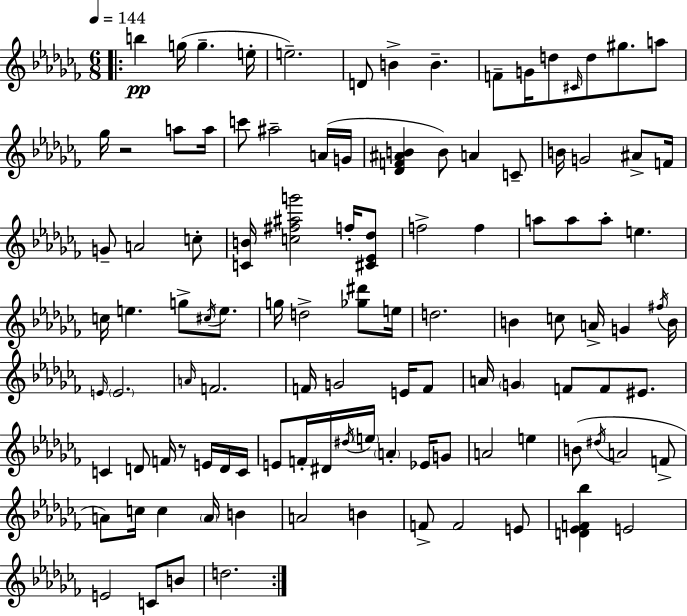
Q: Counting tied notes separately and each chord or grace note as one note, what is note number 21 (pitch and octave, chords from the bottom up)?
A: A4